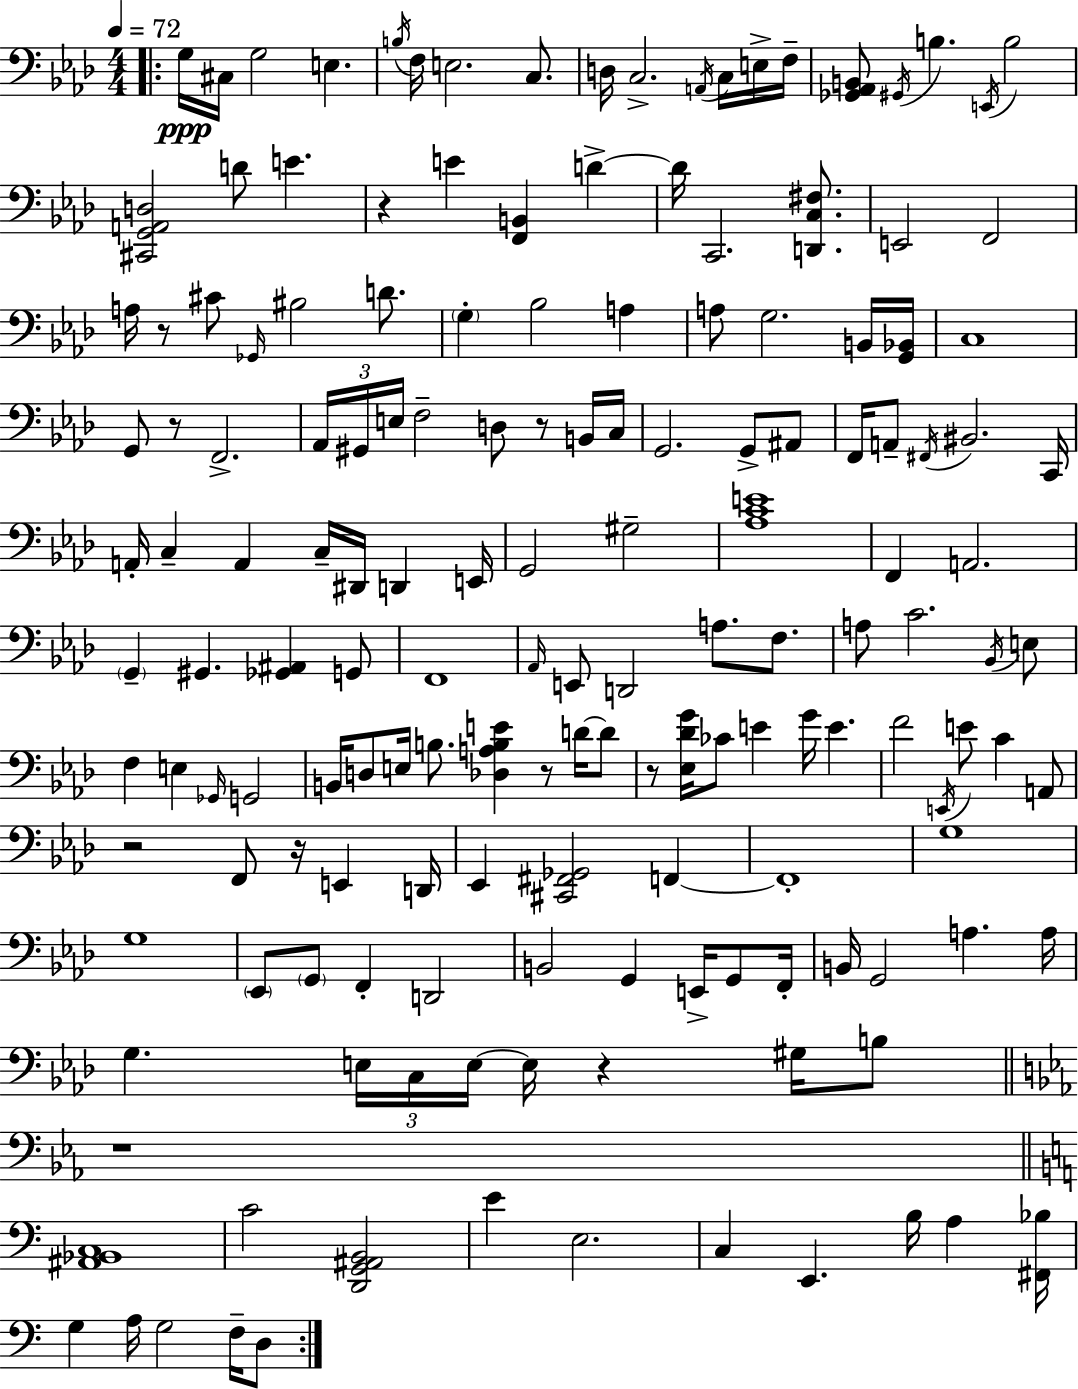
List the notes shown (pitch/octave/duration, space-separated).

G3/s C#3/s G3/h E3/q. {B3/s} F3/s E3/h. C3/e. D3/s C3/h. {A2/s} C3/s E3/s F3/s [Gb2,Ab2,B2]/e {G#2/s} B3/q. {E2/s} B3/h [C#2,G2,A2,D3]/h D4/e E4/q. R/q E4/q [F2,B2]/q D4/q D4/s C2/h. [D2,C3,F#3]/e. E2/h F2/h A3/s R/e C#4/e {Gb2/s} B#3/h D4/e. G3/q Bb3/h A3/q A3/e G3/h. B2/s [G2,Bb2]/s C3/w G2/e R/e F2/h. 3(Ab2/s G#2/s E3/s) F3/h D3/e R/e B2/s C3/s G2/h. G2/e A#2/e F2/s A2/e {F#2/s} B#2/h. C2/s A2/s C3/q A2/q C3/s D#2/s D2/q E2/s G2/h G#3/h [Ab3,C4,E4]/w F2/q A2/h. G2/q G#2/q. [Gb2,A#2]/q G2/e F2/w {Ab2/s} E2/e D2/h A3/e. F3/e. A3/e C4/h. {Bb2/s} E3/e F3/q E3/q {Gb2/s} G2/h B2/s D3/e E3/s B3/e. [Db3,A3,B3,E4]/q R/e D4/s D4/e R/e [Eb3,Db4,G4]/s Cb4/e E4/q G4/s E4/q. F4/h {E2/s} E4/e C4/q A2/e R/h F2/e R/s E2/q D2/s Eb2/q [C#2,F#2,Gb2]/h F2/q F2/w G3/w G3/w Eb2/e G2/e F2/q D2/h B2/h G2/q E2/s G2/e F2/s B2/s G2/h A3/q. A3/s G3/q. 3(E3/s C3/s E3/s) E3/s R/q G#3/s B3/e R/w [A#2,Bb2,C3]/w C4/h [D2,G2,A#2,B2]/h E4/q E3/h. C3/q E2/q. B3/s A3/q [F#2,Bb3]/s G3/q A3/s G3/h F3/s D3/e